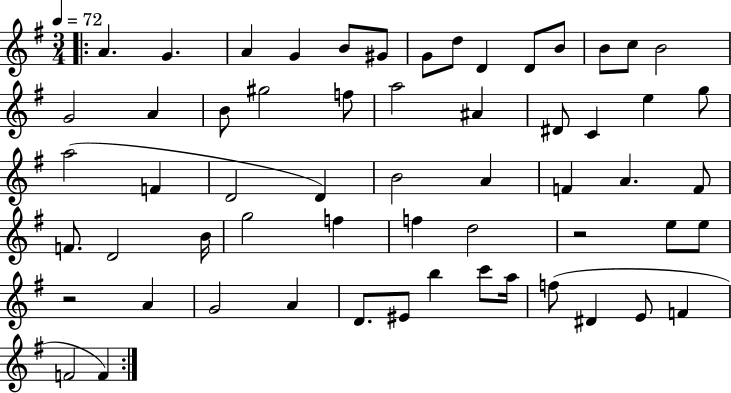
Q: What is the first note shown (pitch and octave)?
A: A4